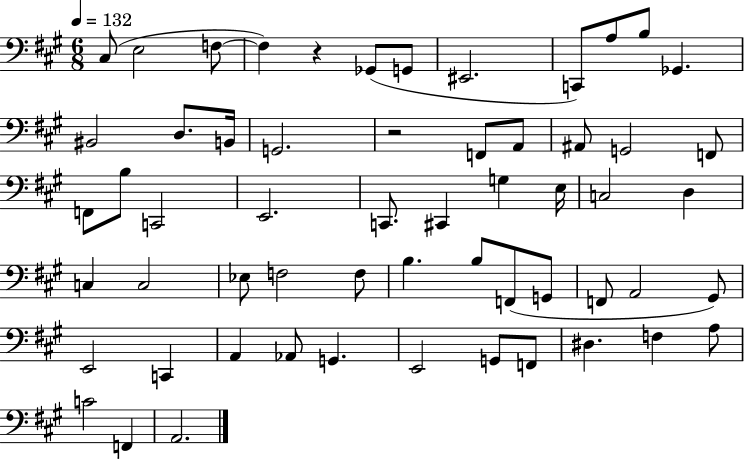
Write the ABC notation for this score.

X:1
T:
M:6/8
L:1/8
Q:1/4=132
K:A clef=bass
(C, E,4 =F,- | =F,2) z2 (_G,, =G,, | ^E,,6 | =C,,) A, B, _G,,3 |
^B,,4 D,3/2 =B,,/2 | =G,,6 | z4 =F,, A,, | ^A,, =G,,4 =F,, |
=F,, B, =C,,4 | E,,6 | =C,,3/2 ^C,,2 =G,2 E,/2 | =C,4 D,2 |
=C,2 =C,4 | _E, =F,4 =F, | B,3 B, (=F,, =G,, | =F,, A,,4 G,,) |
E,,4 =C,,2 | A,,2 _A,, =G,,3 | E,,4 =G,, =F,, | ^D,3 =F,2 A, |
=C4 =F,,2 | A,,6 |]